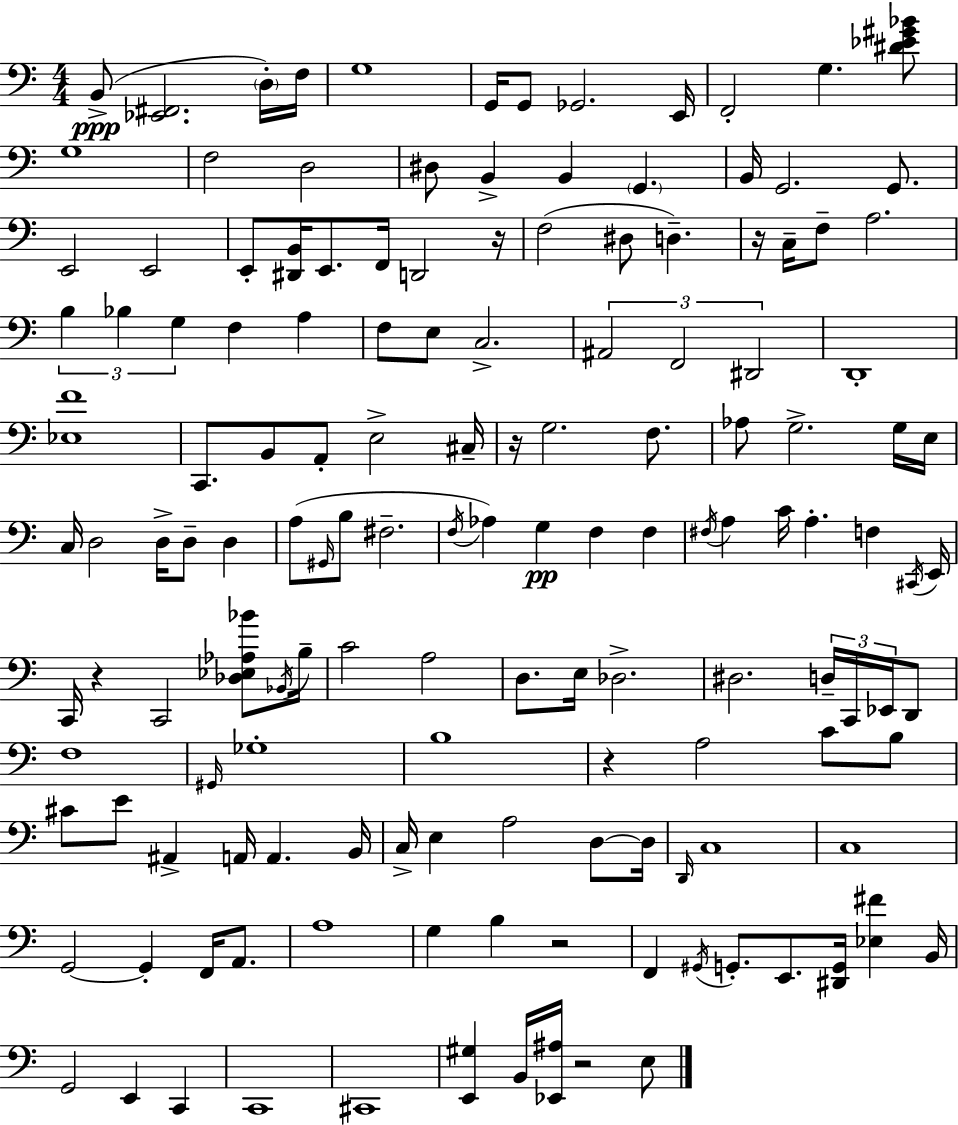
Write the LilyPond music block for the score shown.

{
  \clef bass
  \numericTimeSignature
  \time 4/4
  \key a \minor
  b,8->(\ppp <ees, fis,>2. \parenthesize d16-.) f16 | g1 | g,16 g,8 ges,2. e,16 | f,2-. g4. <dis' ees' gis' bes'>8 | \break g1 | f2 d2 | dis8 b,4-> b,4 \parenthesize g,4. | b,16 g,2. g,8. | \break e,2 e,2 | e,8-. <dis, b,>16 e,8. f,16 d,2 r16 | f2( dis8 d4.--) | r16 c16-- f8-- a2. | \break \tuplet 3/2 { b4 bes4 g4 } f4 a4 | f8 e8 c2.-> | \tuplet 3/2 { ais,2 f,2 dis,2 } | d,1-. | \break <ees f'>1 | c,8. b,8 a,8-. e2-> cis16-- | r16 g2. f8. | aes8 g2.-> g16 e16 | \break c16 d2 d16-> d8-- d4 | a8( \grace { gis,16 } b8 fis2.-- | \acciaccatura { f16 } aes4) g4\pp f4 f4 | \acciaccatura { fis16 } a4 c'16 a4.-. f4 \acciaccatura { cis,16 } e,16 | \break c,16 r4 c,2 <des ees aes bes'>8 \acciaccatura { bes,16 } b16-- | c'2 a2 | d8. e16 des2.-> | dis2. \tuplet 3/2 { d16-- c,16 ees,16 } d,8 | \break f1 | \grace { gis,16 } ges1-. | b1 | r4 a2 c'8 b8 | \break cis'8 e'8 ais,4-> a,16 a,4. b,16 | c16-> e4 a2 d8~ d16 | \grace { d,16 } c1 | c1 | \break g,2~ g,4-. f,16 a,8. | a1 | g4 b4 r2 | f,4 \acciaccatura { gis,16 } g,8.-. e,8. <dis, g,>16 <ees fis'>4 b,16 | \break g,2 e,4 c,4 | c,1 | cis,1 | <e, gis>4 b,16 <ees, ais>16 r2 e8 | \break \bar "|."
}